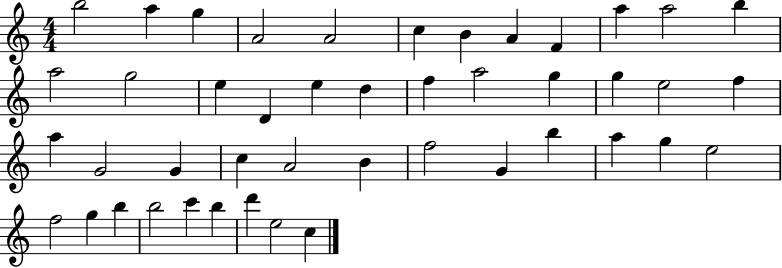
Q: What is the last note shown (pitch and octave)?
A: C5